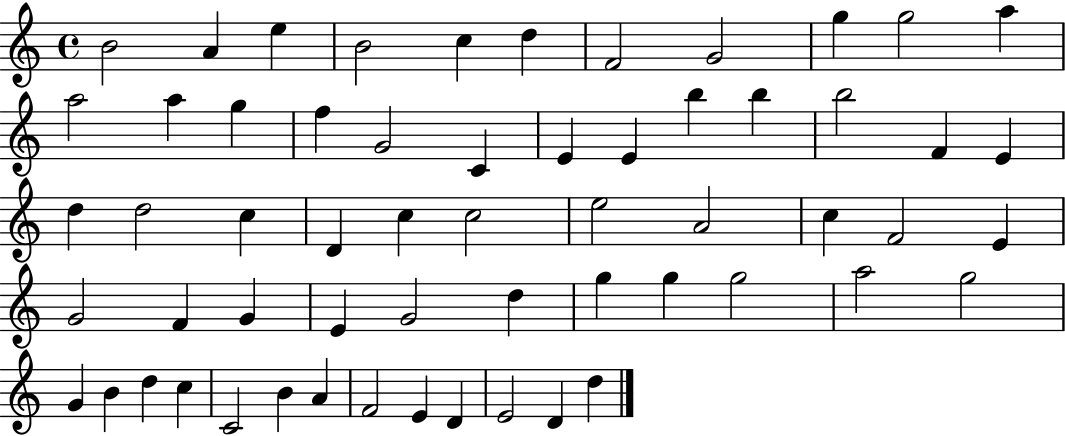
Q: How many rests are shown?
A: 0